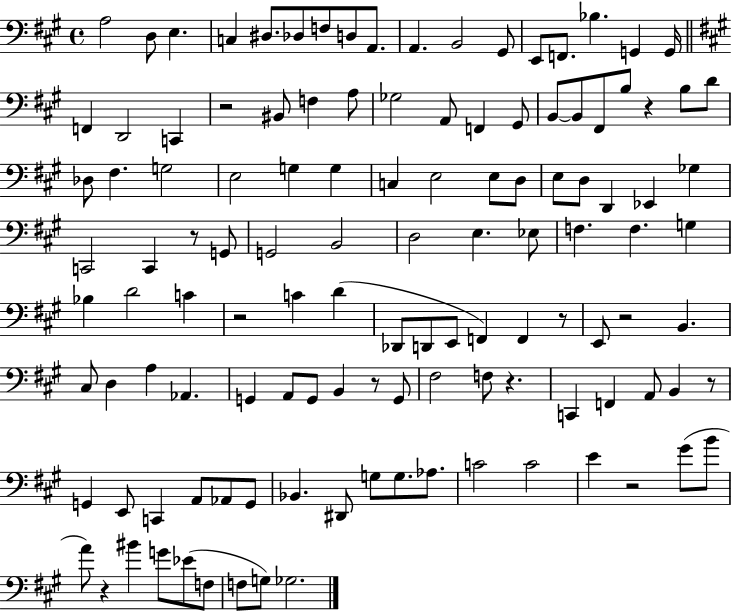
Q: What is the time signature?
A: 4/4